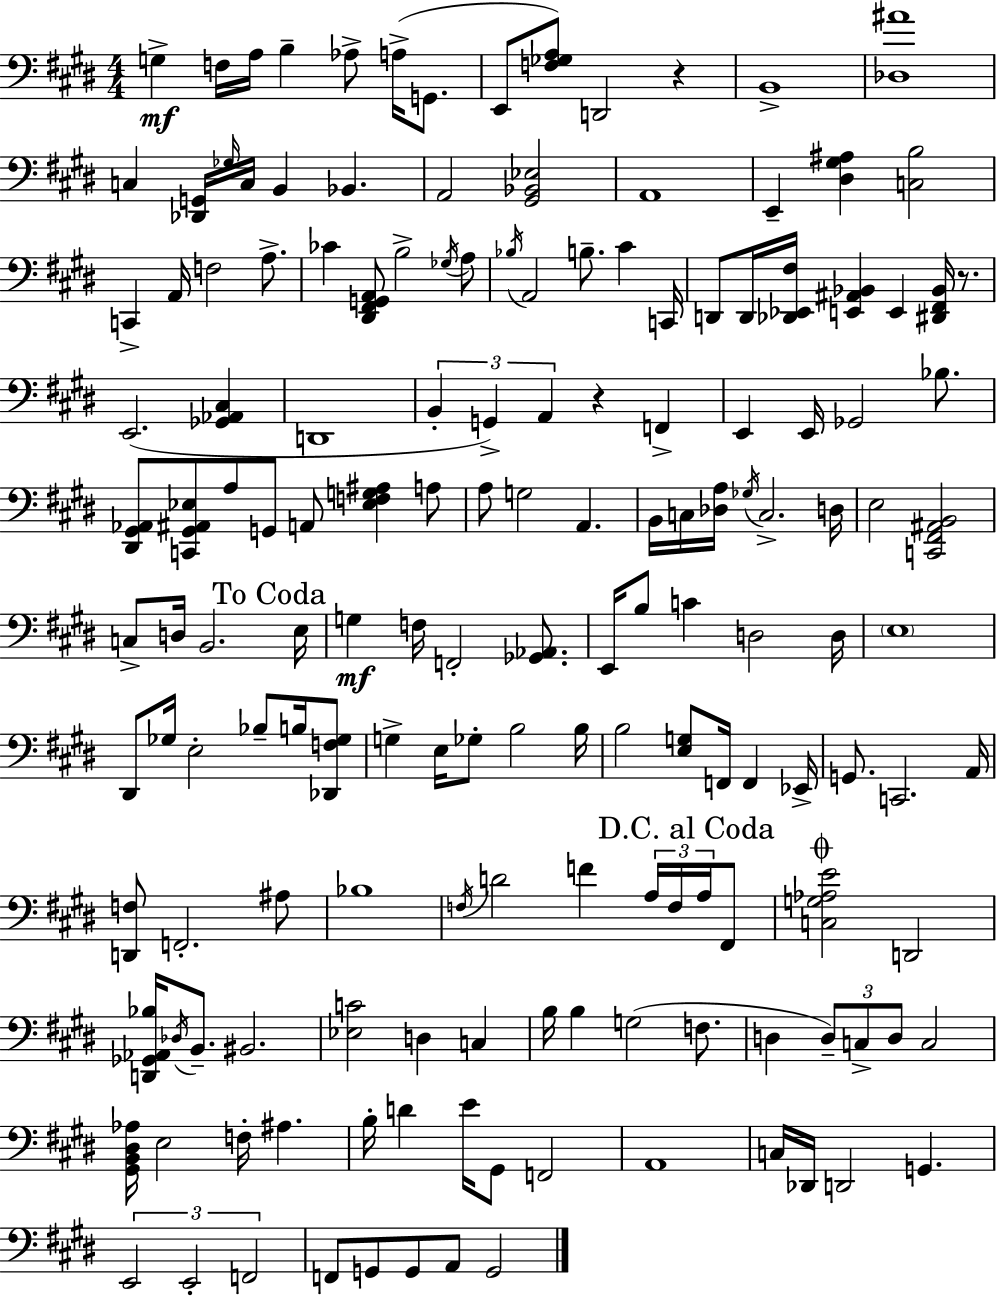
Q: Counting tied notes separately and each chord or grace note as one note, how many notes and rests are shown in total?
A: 160